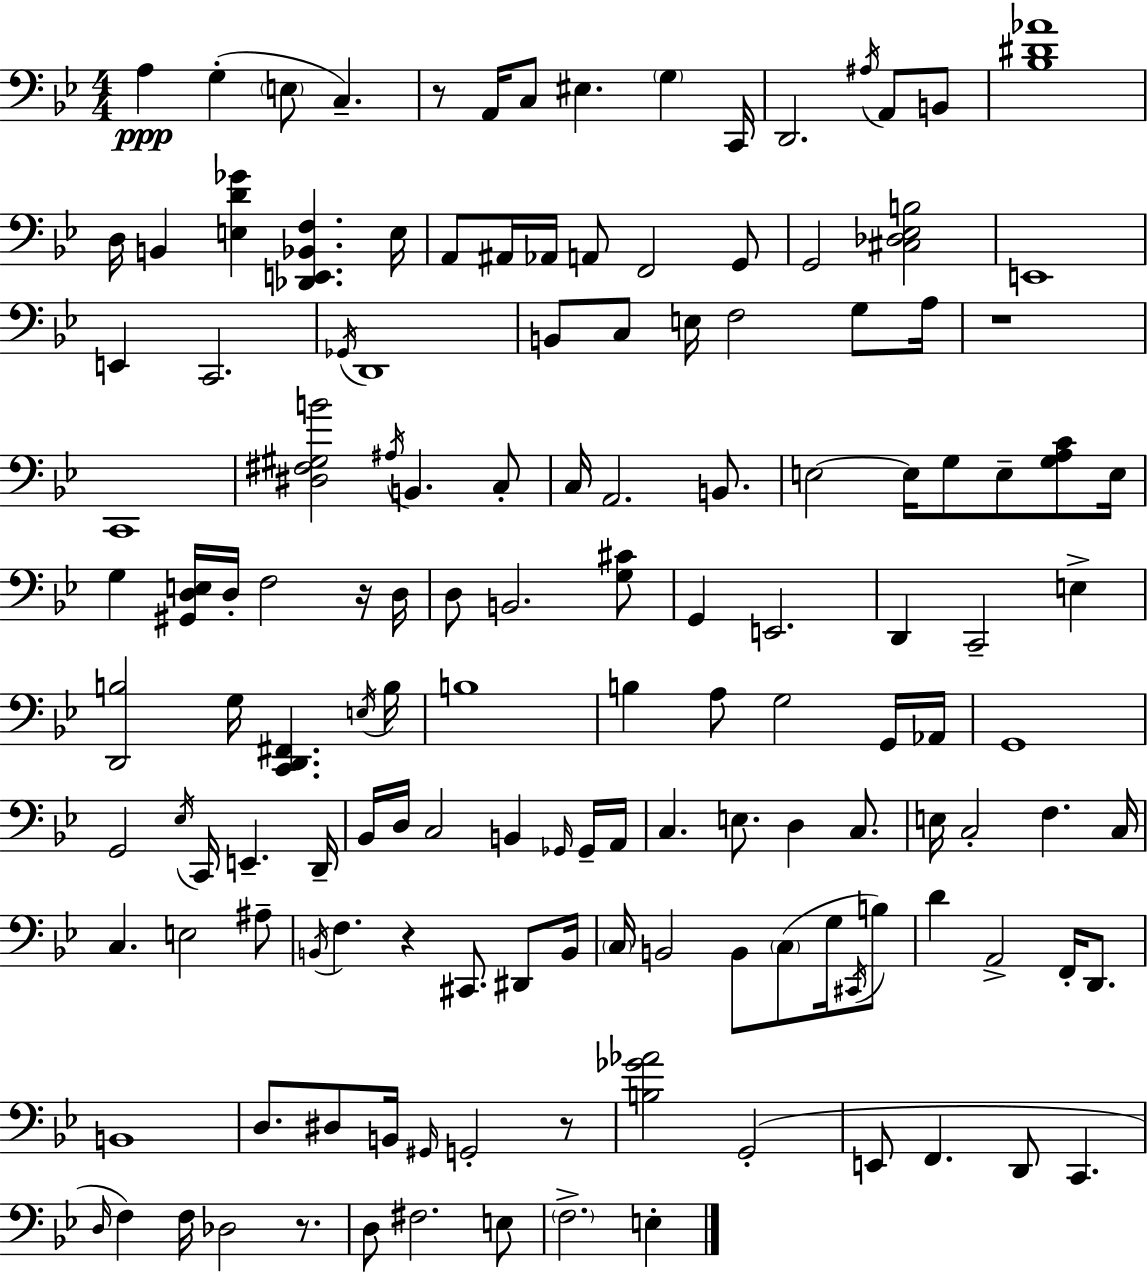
{
  \clef bass
  \numericTimeSignature
  \time 4/4
  \key g \minor
  a4\ppp g4-.( \parenthesize e8 c4.--) | r8 a,16 c8 eis4. \parenthesize g4 c,16 | d,2. \acciaccatura { ais16 } a,8 b,8 | <bes dis' aes'>1 | \break d16 b,4 <e d' ges'>4 <des, e, bes, f>4. e16 | a,8 ais,16 aes,16 a,8 f,2 g,8 | g,2 <cis des ees b>2 | e,1 | \break e,4 c,2. | \acciaccatura { ges,16 } d,1 | b,8 c8 e16 f2 g8 a16 | r1 | \break c,1 | <dis fis gis b'>2 \acciaccatura { ais16 } b,4. c8-. | c16 a,2. b,8. | e2~ e16 g8 e8-- <g a c'>8 e16 | \break g4 <gis, d e>16 d16-. f2 r16 d16 | d8 b,2. <g cis'>8 | g,4 e,2. | d,4 c,2-- e4-> | \break <d, b>2 g16 <c, d, fis,>4. \acciaccatura { e16 } b16 | b1 | b4 a8 g2 g,16 aes,16 | g,1 | \break g,2 \acciaccatura { ees16 } c,16 e,4.-- d,16-- | bes,16 d16 c2 b,4 \grace { ges,16 } ges,16-- a,16 | c4. e8. d4 c8. | e16 c2-. f4. c16 | \break c4. e2 ais8-- | \acciaccatura { b,16 } f4. r4 cis,8. dis,8 b,16 | \parenthesize c16 b,2 b,8 \parenthesize c8( g16 \acciaccatura { cis,16 }) b8 | d'4 a,2-> f,16-. d,8. | \break b,1 | d8. dis8 b,16 \grace { gis,16 } g,2-. r8 | <b ges' aes'>2 g,2-.( | e,8 f,4. d,8 c,4. | \break \grace { d16 }) f4 f16 des2 r8. | d8 fis2. e8 | \parenthesize f2.-> e4-. | \bar "|."
}